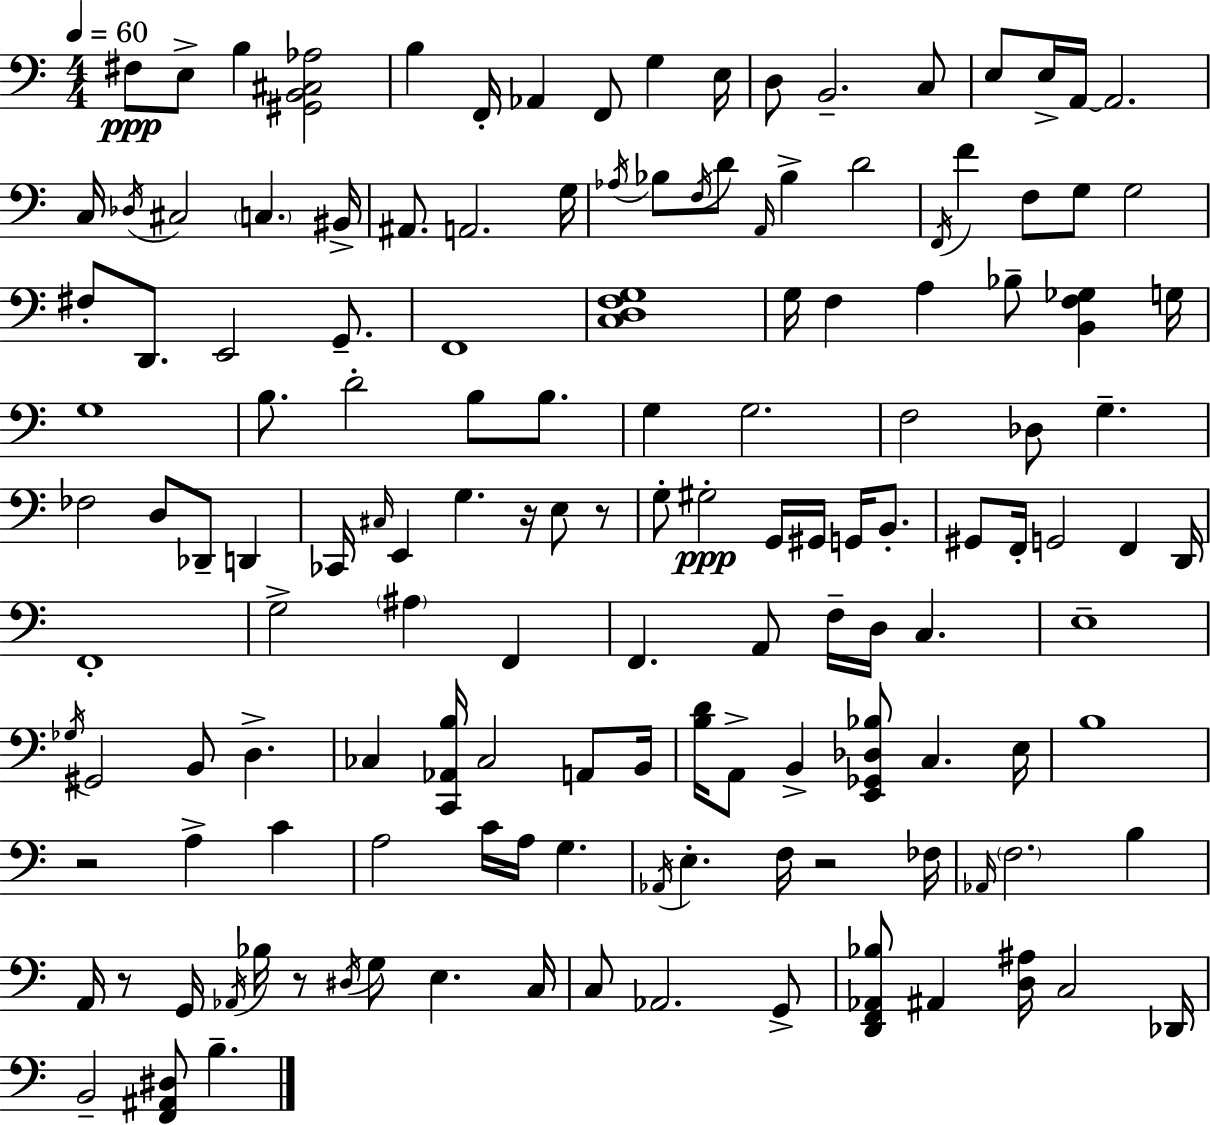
F#3/e E3/e B3/q [G#2,B2,C#3,Ab3]/h B3/q F2/s Ab2/q F2/e G3/q E3/s D3/e B2/h. C3/e E3/e E3/s A2/s A2/h. C3/s {Db3/s} C#3/h C3/q. B#2/s A#2/e. A2/h. G3/s {Ab3/s} Bb3/e {F3/s} D4/e {A2/s} Bb3/q D4/h {F2/s} F4/q F3/e G3/e G3/h F#3/e D2/e. E2/h G2/e. F2/w [C3,D3,F3,G3]/w G3/s F3/q A3/q Bb3/e [B2,F3,Gb3]/q G3/s G3/w B3/e. D4/h B3/e B3/e. G3/q G3/h. F3/h Db3/e G3/q. Fb3/h D3/e Db2/e D2/q Cb2/s {C#3/s} E2/q G3/q. R/s E3/e R/e G3/e G#3/h G2/s G#2/s G2/s B2/e. G#2/e F2/s G2/h F2/q D2/s F2/w G3/h A#3/q F2/q F2/q. A2/e F3/s D3/s C3/q. E3/w {Gb3/s} G#2/h B2/e D3/q. Cb3/q [C2,Ab2,B3]/s Cb3/h A2/e B2/s [B3,D4]/s A2/e B2/q [E2,Gb2,Db3,Bb3]/e C3/q. E3/s B3/w R/h A3/q C4/q A3/h C4/s A3/s G3/q. {Ab2/s} E3/q. F3/s R/h Fb3/s {Ab2/s} F3/h. B3/q A2/s R/e G2/s {Ab2/s} Bb3/s R/e {D#3/s} G3/e E3/q. C3/s C3/e Ab2/h. G2/e [D2,F2,Ab2,Bb3]/e A#2/q [D3,A#3]/s C3/h Db2/s B2/h [F2,A#2,D#3]/e B3/q.